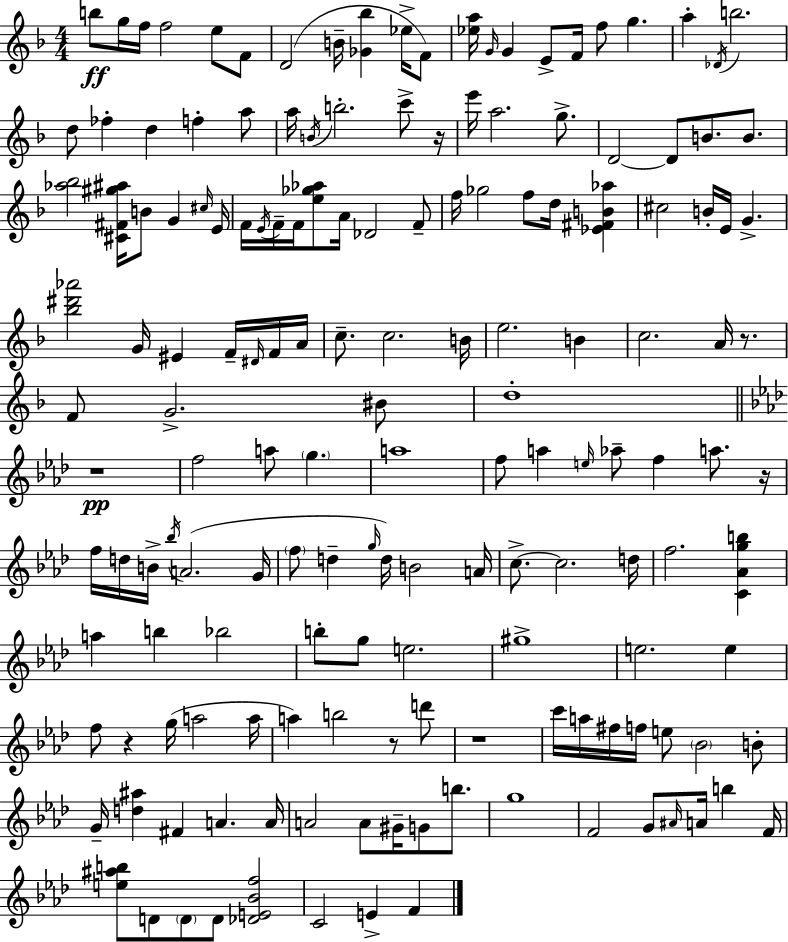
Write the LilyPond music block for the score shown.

{
  \clef treble
  \numericTimeSignature
  \time 4/4
  \key d \minor
  b''8\ff g''16 f''16 f''2 e''8 f'8 | d'2( b'16-- <ges' bes''>4 ees''16-> f'8) | <ees'' a''>16 \grace { g'16 } g'4 e'8-> f'16 f''8 g''4. | a''4-. \acciaccatura { des'16 } b''2. | \break d''8 fes''4-. d''4 f''4-. a''8 | a''16 \acciaccatura { b'16 } b''2.-. c'''8-> r16 | e'''16 a''2. g''8.-> | d'2~ d'8 b'8. b'8. | \break <aes'' bes''>2 <cis' fis' gis'' ais''>16 b'8 g'4 \grace { cis''16 } e'16 | f'16 \acciaccatura { e'16 } f'16-- f'16 <e'' ges'' aes''>8 a'16 des'2 f'8-- | f''16 ges''2 f''8 d''16 <ees' fis' b' aes''>4 | cis''2 b'16-. e'16 g'4.-> | \break <bes'' dis''' aes'''>2 g'16 eis'4 f'16-- \grace { dis'16 } f'16 a'16 | c''8.-- c''2. b'16 | e''2. b'4 | c''2. a'16 r8. | \break f'8 g'2.-> bis'8 | d''1-. | \bar "||" \break \key aes \major r1\pp | f''2 a''8 \parenthesize g''4. | a''1 | f''8 a''4 \grace { e''16 } aes''8-- f''4 a''8. r16 | \break f''16 d''16 b'16-> \acciaccatura { bes''16 } a'2.( g'16 | \parenthesize f''8 d''4-- \grace { g''16 }) d''16 b'2 a'16 | c''8.->~ c''2. d''16 | f''2. <c' aes' g'' b''>4 | \break a''4 b''4 bes''2 | b''8-. g''8 e''2. | gis''1-> | e''2. e''4 | \break f''8 r4 g''16( a''2 a''16 | a''4) b''2 r8 d'''8 | r1 | c'''16 a''16 fis''16 f''16 e''8 \parenthesize bes'2 b'8-. | \break g'16-- <d'' ais''>4 fis'4 a'4. a'16 | a'2 a'8 gis'16-- g'8 b''8. | g''1 | f'2 g'8 \grace { ais'16 } a'16 b''4 f'16 | \break <e'' ais'' b''>8 d'8 \parenthesize d'8 d'8 <des' e' bes' f''>2 | c'2 e'4-> f'4 | \bar "|."
}